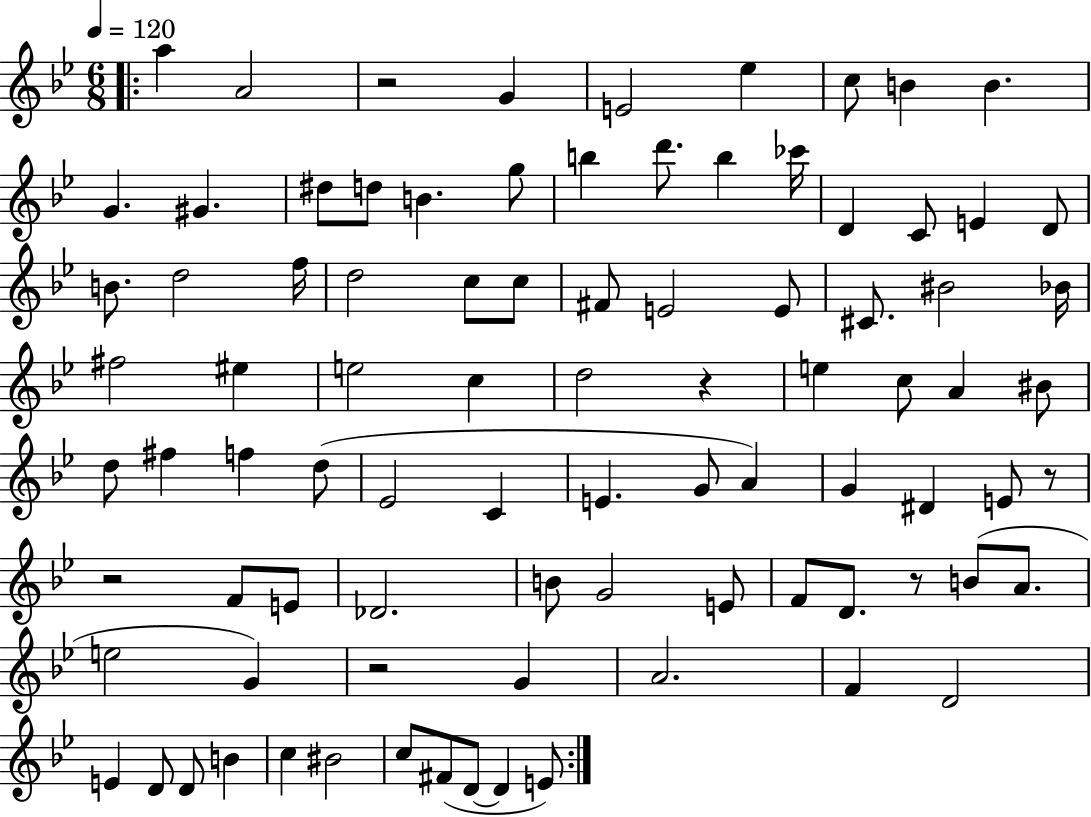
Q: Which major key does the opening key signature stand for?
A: Bb major